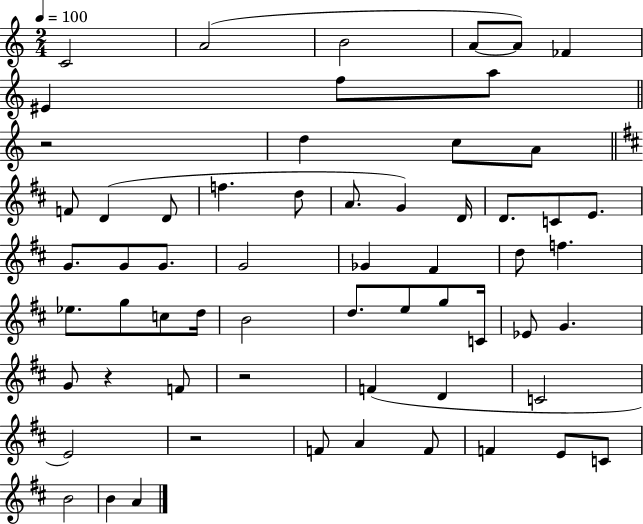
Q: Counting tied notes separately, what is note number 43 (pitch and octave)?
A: G4